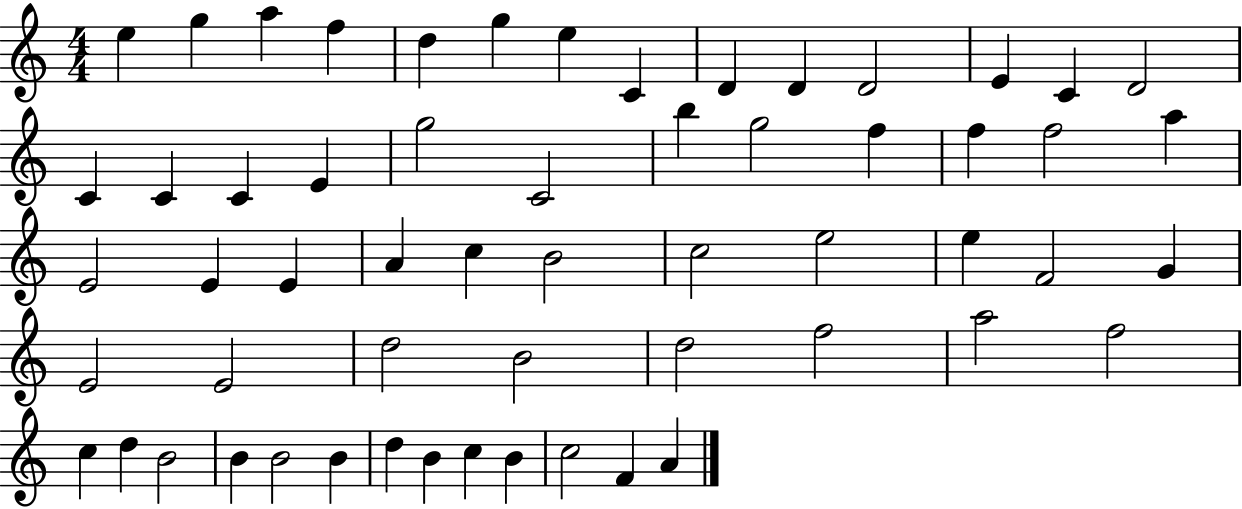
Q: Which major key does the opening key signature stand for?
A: C major